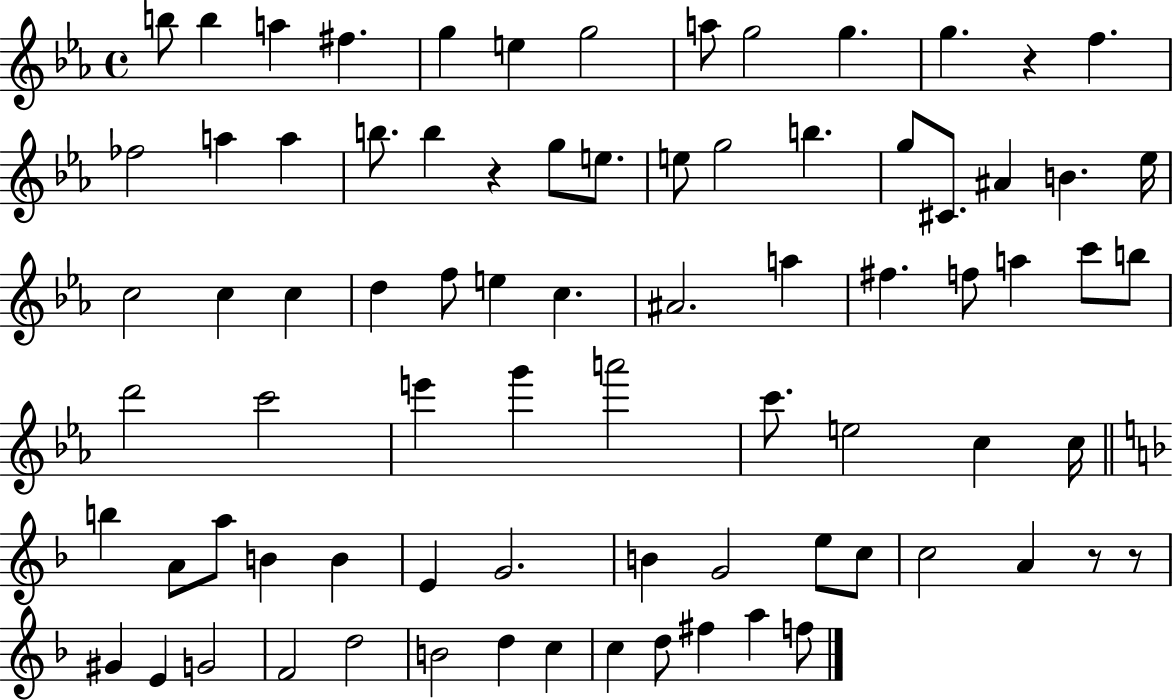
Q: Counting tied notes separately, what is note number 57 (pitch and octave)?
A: G4